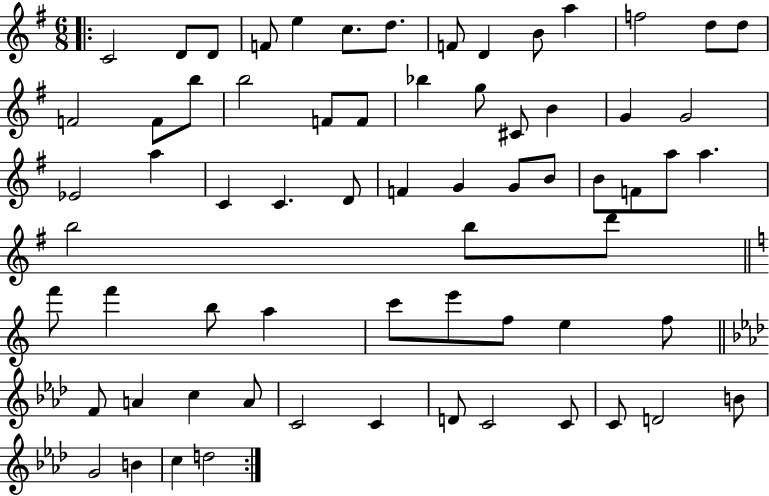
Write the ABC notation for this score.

X:1
T:
M:6/8
L:1/8
K:G
|: C4 D D | =F e2 c3/2 d3/2 | =F D2 B a2 | =f4 d d |
=F4 =F b | b4 =F =F | _b2 g ^C =B2 | G2 G4 |
_E4 a2 | C2 C3 D | =F2 G2 G B | B =F a a3 |
b4 b d' ||
K:Am
f' f'2 b a2 | c' e' f e2 f ||
K:Fm
F =A2 c2 =A | C4 C2 | =D C4 C | C =D4 =B |
G4 =B2 | c2 =d4 :|